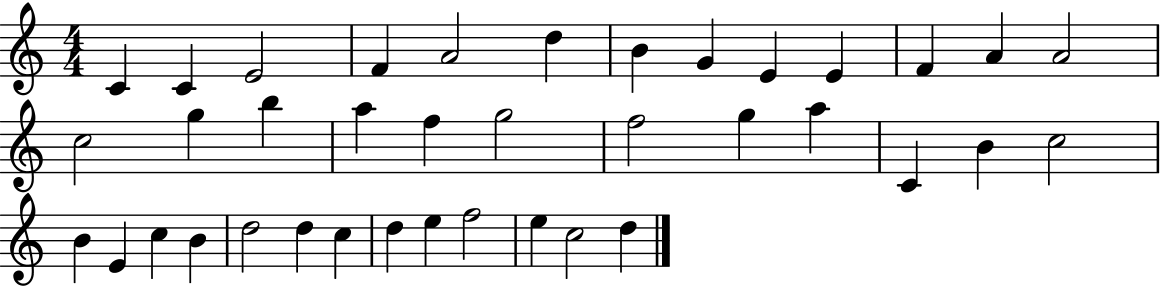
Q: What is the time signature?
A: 4/4